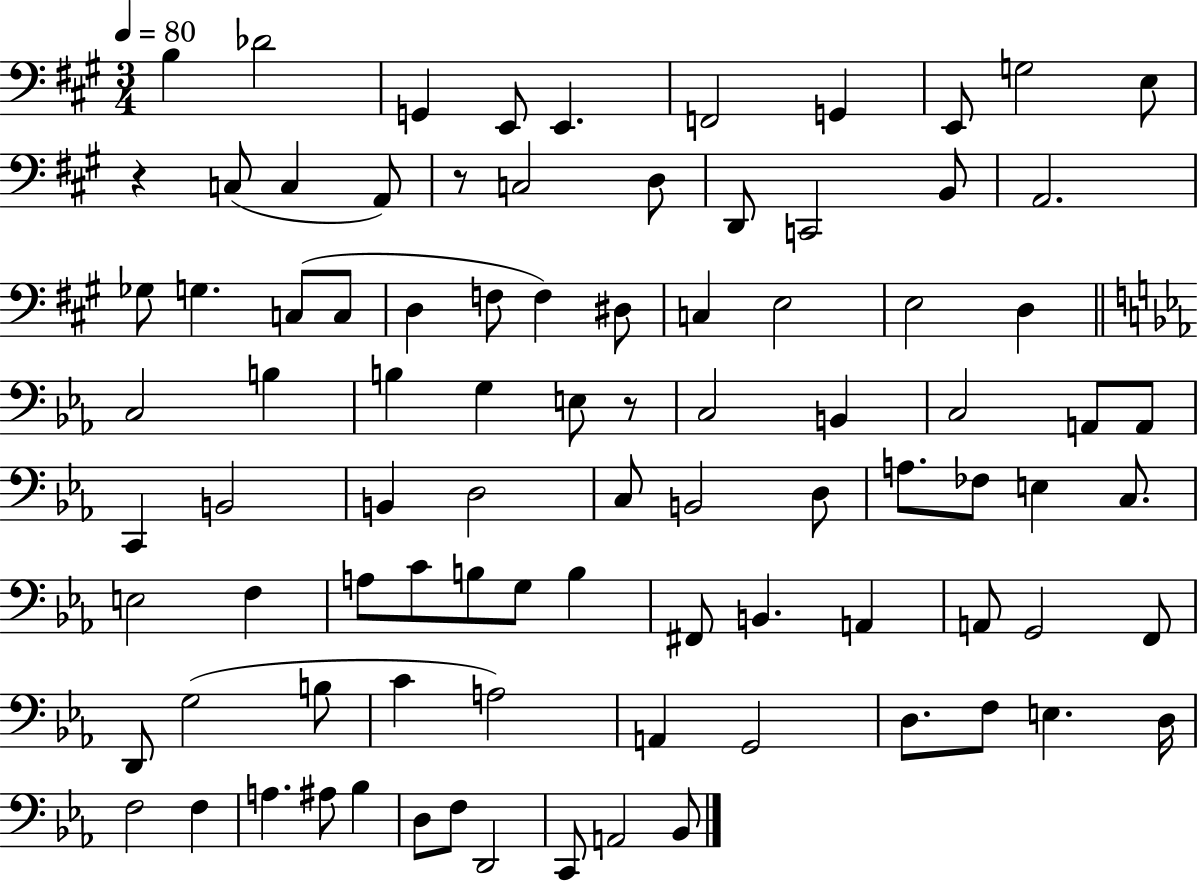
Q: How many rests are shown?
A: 3